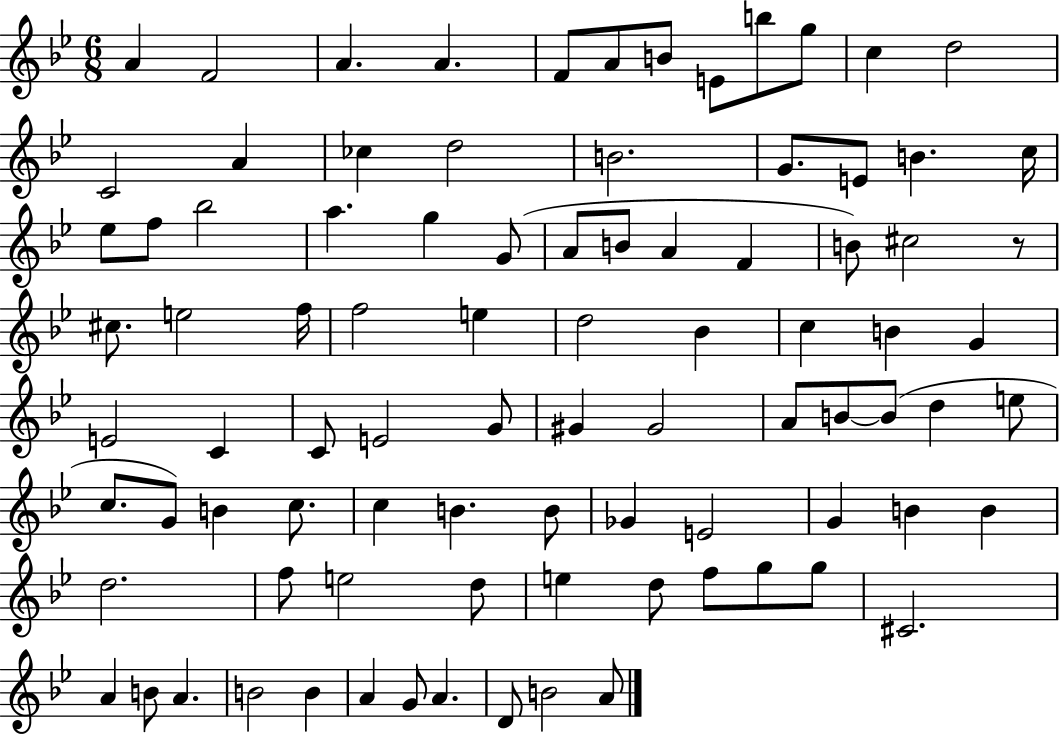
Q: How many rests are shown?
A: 1